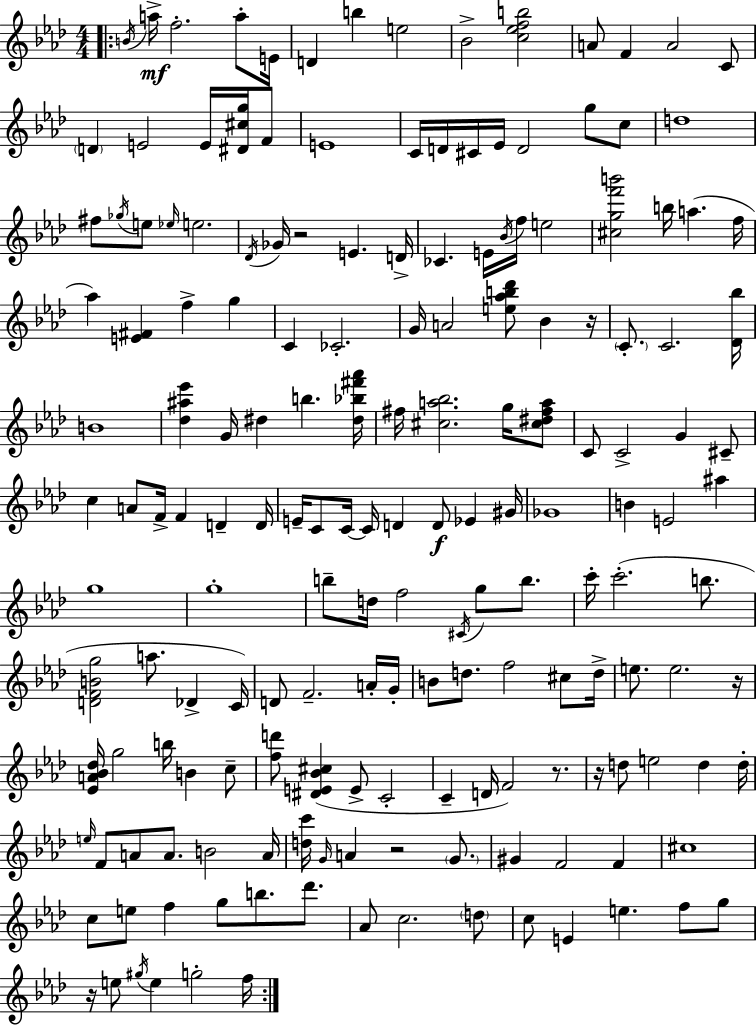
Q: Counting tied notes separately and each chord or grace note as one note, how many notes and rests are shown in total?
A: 173